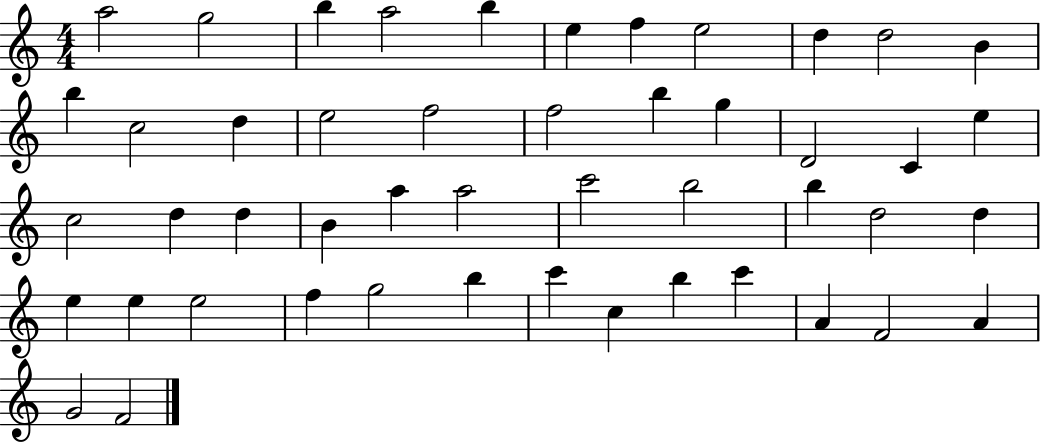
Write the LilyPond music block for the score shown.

{
  \clef treble
  \numericTimeSignature
  \time 4/4
  \key c \major
  a''2 g''2 | b''4 a''2 b''4 | e''4 f''4 e''2 | d''4 d''2 b'4 | \break b''4 c''2 d''4 | e''2 f''2 | f''2 b''4 g''4 | d'2 c'4 e''4 | \break c''2 d''4 d''4 | b'4 a''4 a''2 | c'''2 b''2 | b''4 d''2 d''4 | \break e''4 e''4 e''2 | f''4 g''2 b''4 | c'''4 c''4 b''4 c'''4 | a'4 f'2 a'4 | \break g'2 f'2 | \bar "|."
}